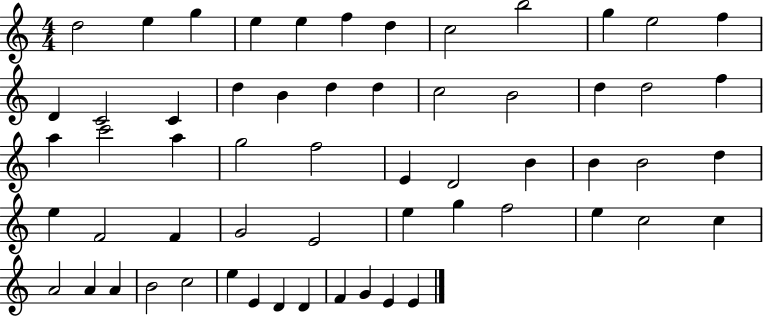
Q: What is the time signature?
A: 4/4